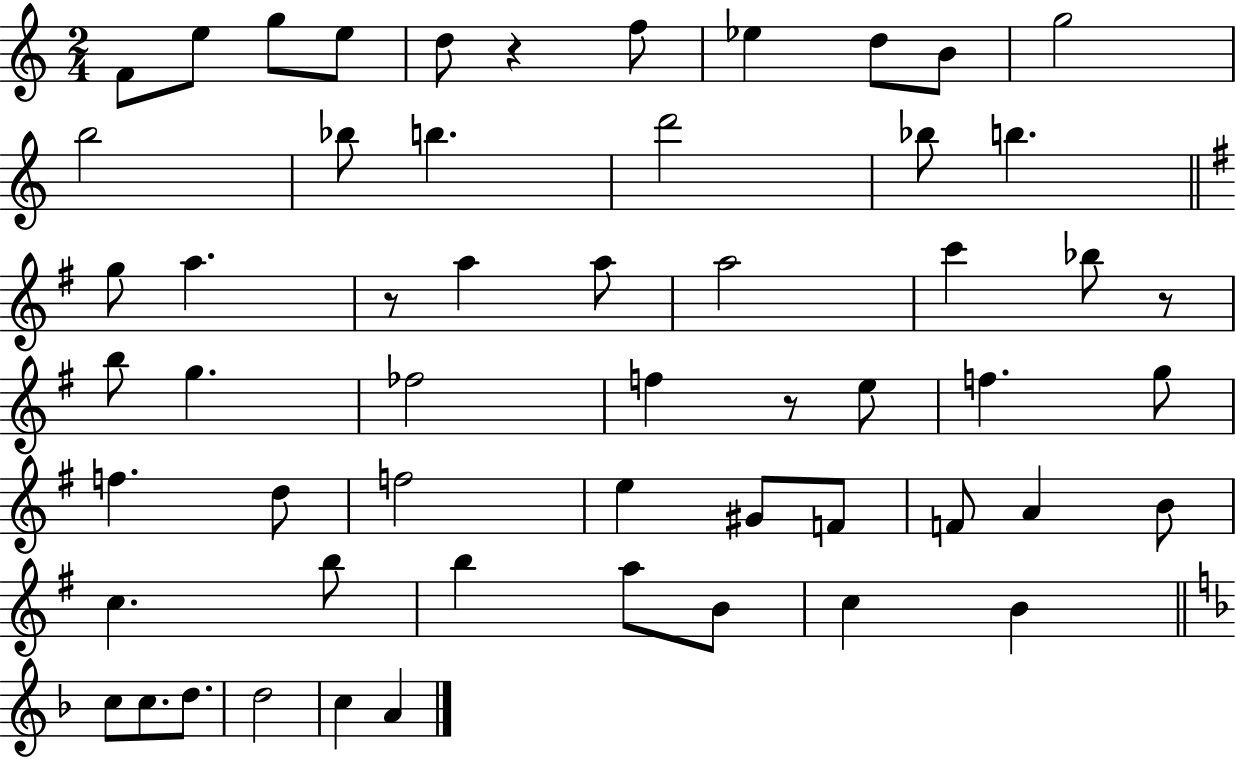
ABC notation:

X:1
T:
M:2/4
L:1/8
K:C
F e g e | d z2 f | _e2 d B | g4 |
b4 | _b =b3 | d'4 | _b =b3 ||
K:Em
g a3 | z a2 a | a4 | c'2 _b z |
b g3 | _f4 | =f2 z e | =f3 g |
=f3 d | =f4 | e2 ^G =F | =F A2 B |
c3 b | b2 a B | c2 B2 ||
K:F
c c3/2 d3/2 | d4 | c2 A2 |]